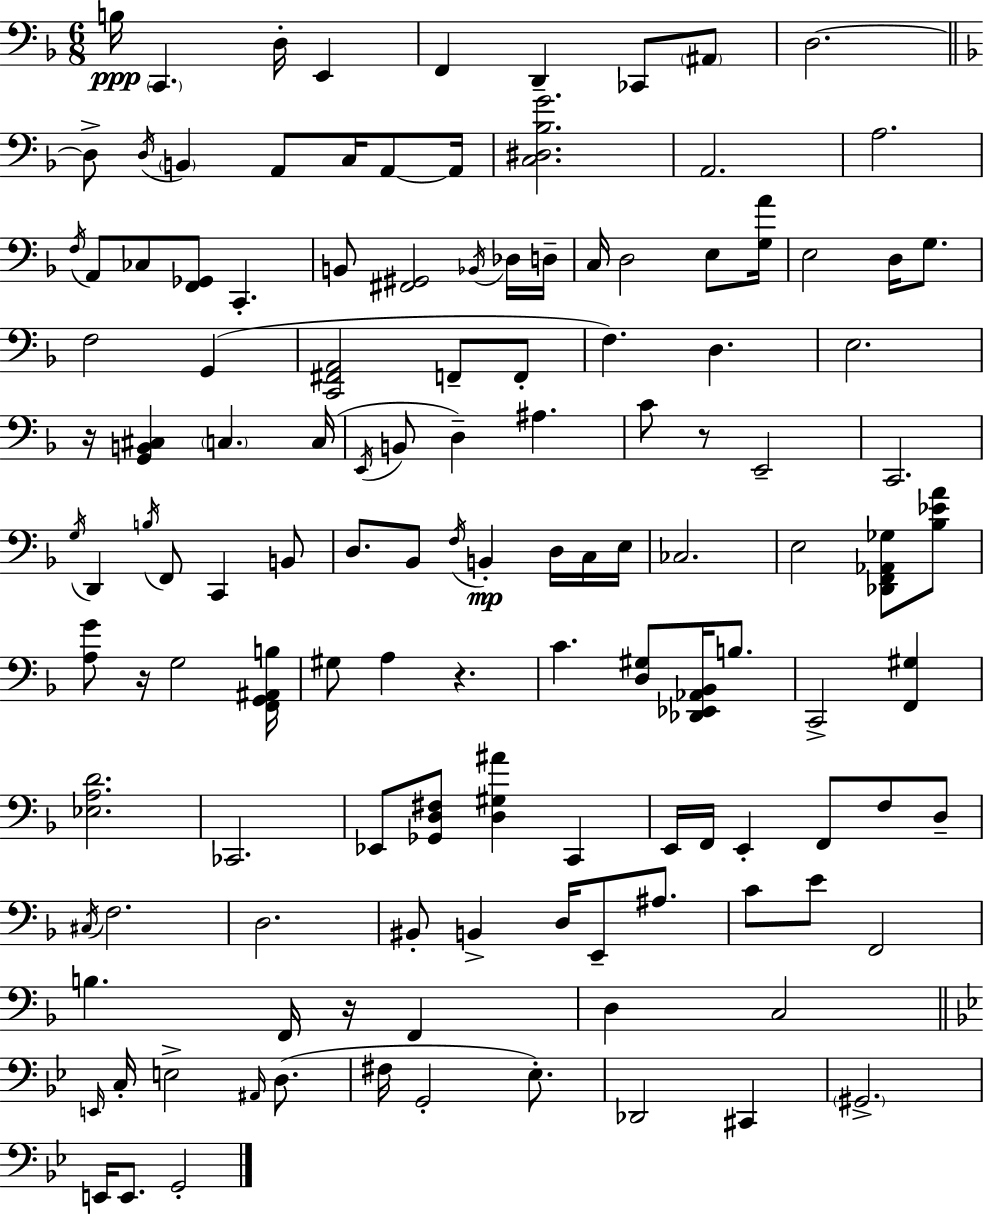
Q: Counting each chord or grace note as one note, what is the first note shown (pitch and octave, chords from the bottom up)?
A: B3